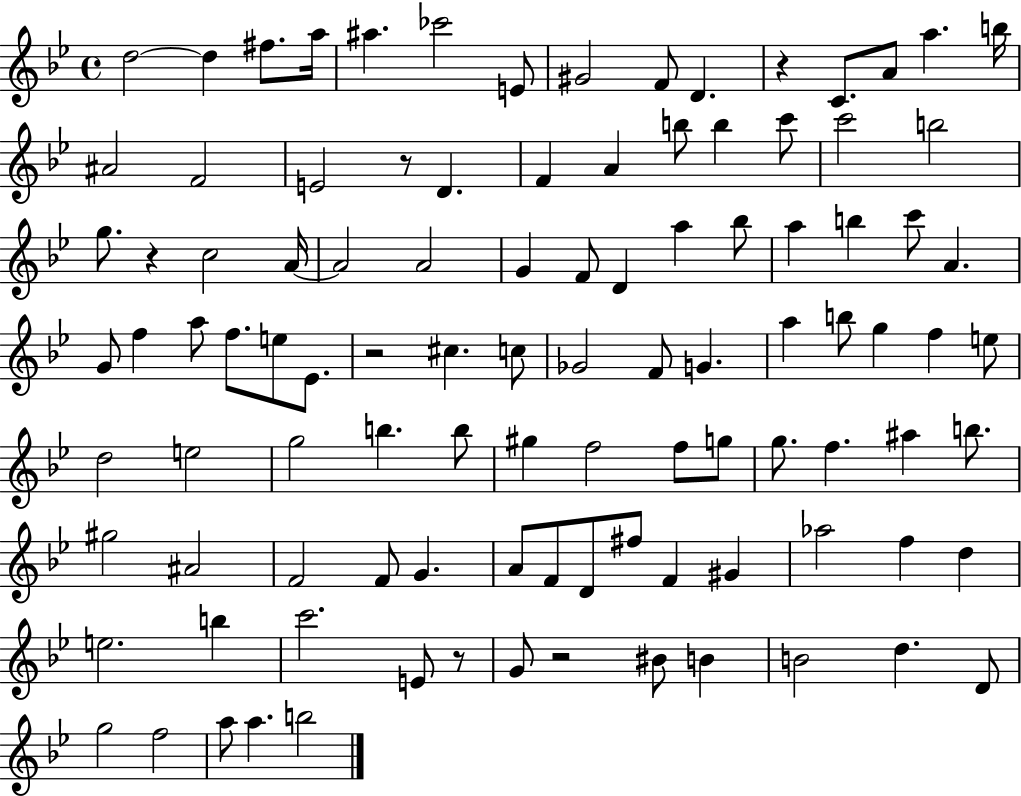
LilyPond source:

{
  \clef treble
  \time 4/4
  \defaultTimeSignature
  \key bes \major
  d''2~ d''4 fis''8. a''16 | ais''4. ces'''2 e'8 | gis'2 f'8 d'4. | r4 c'8. a'8 a''4. b''16 | \break ais'2 f'2 | e'2 r8 d'4. | f'4 a'4 b''8 b''4 c'''8 | c'''2 b''2 | \break g''8. r4 c''2 a'16~ | a'2 a'2 | g'4 f'8 d'4 a''4 bes''8 | a''4 b''4 c'''8 a'4. | \break g'8 f''4 a''8 f''8. e''8 ees'8. | r2 cis''4. c''8 | ges'2 f'8 g'4. | a''4 b''8 g''4 f''4 e''8 | \break d''2 e''2 | g''2 b''4. b''8 | gis''4 f''2 f''8 g''8 | g''8. f''4. ais''4 b''8. | \break gis''2 ais'2 | f'2 f'8 g'4. | a'8 f'8 d'8 fis''8 f'4 gis'4 | aes''2 f''4 d''4 | \break e''2. b''4 | c'''2. e'8 r8 | g'8 r2 bis'8 b'4 | b'2 d''4. d'8 | \break g''2 f''2 | a''8 a''4. b''2 | \bar "|."
}